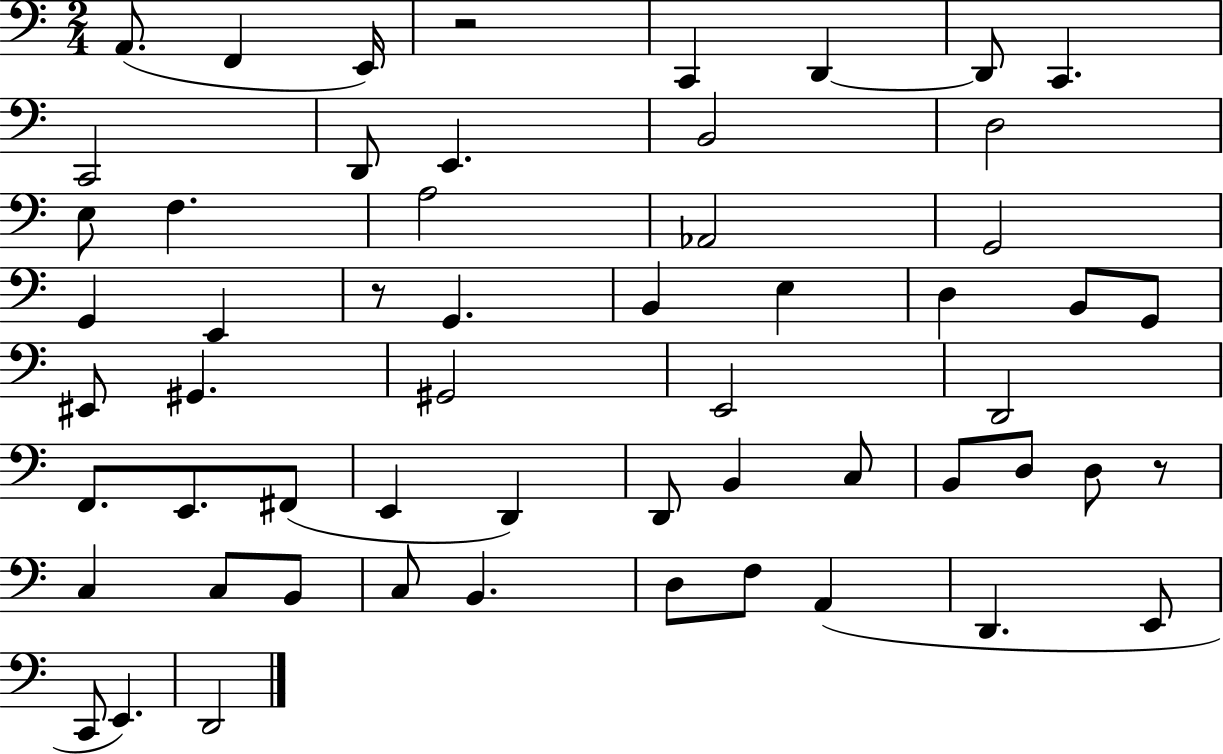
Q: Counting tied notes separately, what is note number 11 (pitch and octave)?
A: B2